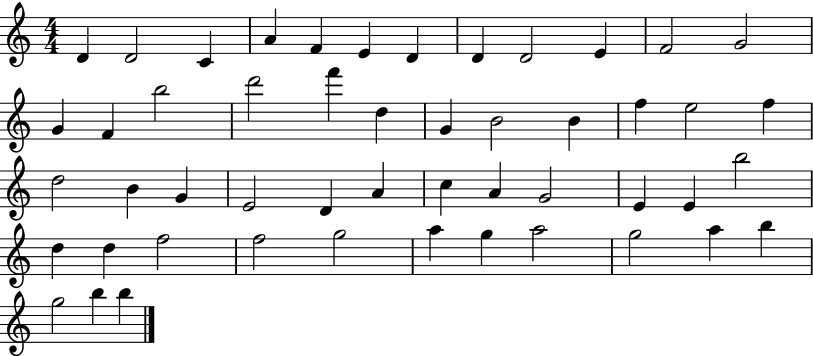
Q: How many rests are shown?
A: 0